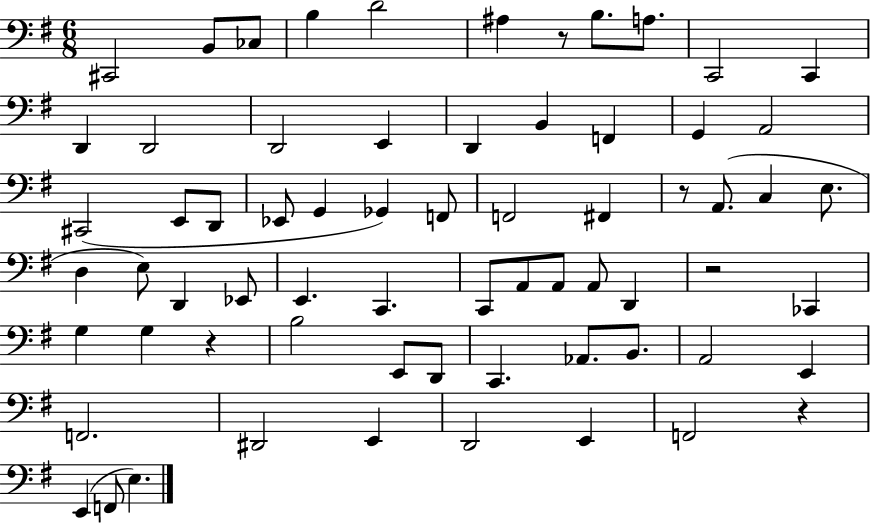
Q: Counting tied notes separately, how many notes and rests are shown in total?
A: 67